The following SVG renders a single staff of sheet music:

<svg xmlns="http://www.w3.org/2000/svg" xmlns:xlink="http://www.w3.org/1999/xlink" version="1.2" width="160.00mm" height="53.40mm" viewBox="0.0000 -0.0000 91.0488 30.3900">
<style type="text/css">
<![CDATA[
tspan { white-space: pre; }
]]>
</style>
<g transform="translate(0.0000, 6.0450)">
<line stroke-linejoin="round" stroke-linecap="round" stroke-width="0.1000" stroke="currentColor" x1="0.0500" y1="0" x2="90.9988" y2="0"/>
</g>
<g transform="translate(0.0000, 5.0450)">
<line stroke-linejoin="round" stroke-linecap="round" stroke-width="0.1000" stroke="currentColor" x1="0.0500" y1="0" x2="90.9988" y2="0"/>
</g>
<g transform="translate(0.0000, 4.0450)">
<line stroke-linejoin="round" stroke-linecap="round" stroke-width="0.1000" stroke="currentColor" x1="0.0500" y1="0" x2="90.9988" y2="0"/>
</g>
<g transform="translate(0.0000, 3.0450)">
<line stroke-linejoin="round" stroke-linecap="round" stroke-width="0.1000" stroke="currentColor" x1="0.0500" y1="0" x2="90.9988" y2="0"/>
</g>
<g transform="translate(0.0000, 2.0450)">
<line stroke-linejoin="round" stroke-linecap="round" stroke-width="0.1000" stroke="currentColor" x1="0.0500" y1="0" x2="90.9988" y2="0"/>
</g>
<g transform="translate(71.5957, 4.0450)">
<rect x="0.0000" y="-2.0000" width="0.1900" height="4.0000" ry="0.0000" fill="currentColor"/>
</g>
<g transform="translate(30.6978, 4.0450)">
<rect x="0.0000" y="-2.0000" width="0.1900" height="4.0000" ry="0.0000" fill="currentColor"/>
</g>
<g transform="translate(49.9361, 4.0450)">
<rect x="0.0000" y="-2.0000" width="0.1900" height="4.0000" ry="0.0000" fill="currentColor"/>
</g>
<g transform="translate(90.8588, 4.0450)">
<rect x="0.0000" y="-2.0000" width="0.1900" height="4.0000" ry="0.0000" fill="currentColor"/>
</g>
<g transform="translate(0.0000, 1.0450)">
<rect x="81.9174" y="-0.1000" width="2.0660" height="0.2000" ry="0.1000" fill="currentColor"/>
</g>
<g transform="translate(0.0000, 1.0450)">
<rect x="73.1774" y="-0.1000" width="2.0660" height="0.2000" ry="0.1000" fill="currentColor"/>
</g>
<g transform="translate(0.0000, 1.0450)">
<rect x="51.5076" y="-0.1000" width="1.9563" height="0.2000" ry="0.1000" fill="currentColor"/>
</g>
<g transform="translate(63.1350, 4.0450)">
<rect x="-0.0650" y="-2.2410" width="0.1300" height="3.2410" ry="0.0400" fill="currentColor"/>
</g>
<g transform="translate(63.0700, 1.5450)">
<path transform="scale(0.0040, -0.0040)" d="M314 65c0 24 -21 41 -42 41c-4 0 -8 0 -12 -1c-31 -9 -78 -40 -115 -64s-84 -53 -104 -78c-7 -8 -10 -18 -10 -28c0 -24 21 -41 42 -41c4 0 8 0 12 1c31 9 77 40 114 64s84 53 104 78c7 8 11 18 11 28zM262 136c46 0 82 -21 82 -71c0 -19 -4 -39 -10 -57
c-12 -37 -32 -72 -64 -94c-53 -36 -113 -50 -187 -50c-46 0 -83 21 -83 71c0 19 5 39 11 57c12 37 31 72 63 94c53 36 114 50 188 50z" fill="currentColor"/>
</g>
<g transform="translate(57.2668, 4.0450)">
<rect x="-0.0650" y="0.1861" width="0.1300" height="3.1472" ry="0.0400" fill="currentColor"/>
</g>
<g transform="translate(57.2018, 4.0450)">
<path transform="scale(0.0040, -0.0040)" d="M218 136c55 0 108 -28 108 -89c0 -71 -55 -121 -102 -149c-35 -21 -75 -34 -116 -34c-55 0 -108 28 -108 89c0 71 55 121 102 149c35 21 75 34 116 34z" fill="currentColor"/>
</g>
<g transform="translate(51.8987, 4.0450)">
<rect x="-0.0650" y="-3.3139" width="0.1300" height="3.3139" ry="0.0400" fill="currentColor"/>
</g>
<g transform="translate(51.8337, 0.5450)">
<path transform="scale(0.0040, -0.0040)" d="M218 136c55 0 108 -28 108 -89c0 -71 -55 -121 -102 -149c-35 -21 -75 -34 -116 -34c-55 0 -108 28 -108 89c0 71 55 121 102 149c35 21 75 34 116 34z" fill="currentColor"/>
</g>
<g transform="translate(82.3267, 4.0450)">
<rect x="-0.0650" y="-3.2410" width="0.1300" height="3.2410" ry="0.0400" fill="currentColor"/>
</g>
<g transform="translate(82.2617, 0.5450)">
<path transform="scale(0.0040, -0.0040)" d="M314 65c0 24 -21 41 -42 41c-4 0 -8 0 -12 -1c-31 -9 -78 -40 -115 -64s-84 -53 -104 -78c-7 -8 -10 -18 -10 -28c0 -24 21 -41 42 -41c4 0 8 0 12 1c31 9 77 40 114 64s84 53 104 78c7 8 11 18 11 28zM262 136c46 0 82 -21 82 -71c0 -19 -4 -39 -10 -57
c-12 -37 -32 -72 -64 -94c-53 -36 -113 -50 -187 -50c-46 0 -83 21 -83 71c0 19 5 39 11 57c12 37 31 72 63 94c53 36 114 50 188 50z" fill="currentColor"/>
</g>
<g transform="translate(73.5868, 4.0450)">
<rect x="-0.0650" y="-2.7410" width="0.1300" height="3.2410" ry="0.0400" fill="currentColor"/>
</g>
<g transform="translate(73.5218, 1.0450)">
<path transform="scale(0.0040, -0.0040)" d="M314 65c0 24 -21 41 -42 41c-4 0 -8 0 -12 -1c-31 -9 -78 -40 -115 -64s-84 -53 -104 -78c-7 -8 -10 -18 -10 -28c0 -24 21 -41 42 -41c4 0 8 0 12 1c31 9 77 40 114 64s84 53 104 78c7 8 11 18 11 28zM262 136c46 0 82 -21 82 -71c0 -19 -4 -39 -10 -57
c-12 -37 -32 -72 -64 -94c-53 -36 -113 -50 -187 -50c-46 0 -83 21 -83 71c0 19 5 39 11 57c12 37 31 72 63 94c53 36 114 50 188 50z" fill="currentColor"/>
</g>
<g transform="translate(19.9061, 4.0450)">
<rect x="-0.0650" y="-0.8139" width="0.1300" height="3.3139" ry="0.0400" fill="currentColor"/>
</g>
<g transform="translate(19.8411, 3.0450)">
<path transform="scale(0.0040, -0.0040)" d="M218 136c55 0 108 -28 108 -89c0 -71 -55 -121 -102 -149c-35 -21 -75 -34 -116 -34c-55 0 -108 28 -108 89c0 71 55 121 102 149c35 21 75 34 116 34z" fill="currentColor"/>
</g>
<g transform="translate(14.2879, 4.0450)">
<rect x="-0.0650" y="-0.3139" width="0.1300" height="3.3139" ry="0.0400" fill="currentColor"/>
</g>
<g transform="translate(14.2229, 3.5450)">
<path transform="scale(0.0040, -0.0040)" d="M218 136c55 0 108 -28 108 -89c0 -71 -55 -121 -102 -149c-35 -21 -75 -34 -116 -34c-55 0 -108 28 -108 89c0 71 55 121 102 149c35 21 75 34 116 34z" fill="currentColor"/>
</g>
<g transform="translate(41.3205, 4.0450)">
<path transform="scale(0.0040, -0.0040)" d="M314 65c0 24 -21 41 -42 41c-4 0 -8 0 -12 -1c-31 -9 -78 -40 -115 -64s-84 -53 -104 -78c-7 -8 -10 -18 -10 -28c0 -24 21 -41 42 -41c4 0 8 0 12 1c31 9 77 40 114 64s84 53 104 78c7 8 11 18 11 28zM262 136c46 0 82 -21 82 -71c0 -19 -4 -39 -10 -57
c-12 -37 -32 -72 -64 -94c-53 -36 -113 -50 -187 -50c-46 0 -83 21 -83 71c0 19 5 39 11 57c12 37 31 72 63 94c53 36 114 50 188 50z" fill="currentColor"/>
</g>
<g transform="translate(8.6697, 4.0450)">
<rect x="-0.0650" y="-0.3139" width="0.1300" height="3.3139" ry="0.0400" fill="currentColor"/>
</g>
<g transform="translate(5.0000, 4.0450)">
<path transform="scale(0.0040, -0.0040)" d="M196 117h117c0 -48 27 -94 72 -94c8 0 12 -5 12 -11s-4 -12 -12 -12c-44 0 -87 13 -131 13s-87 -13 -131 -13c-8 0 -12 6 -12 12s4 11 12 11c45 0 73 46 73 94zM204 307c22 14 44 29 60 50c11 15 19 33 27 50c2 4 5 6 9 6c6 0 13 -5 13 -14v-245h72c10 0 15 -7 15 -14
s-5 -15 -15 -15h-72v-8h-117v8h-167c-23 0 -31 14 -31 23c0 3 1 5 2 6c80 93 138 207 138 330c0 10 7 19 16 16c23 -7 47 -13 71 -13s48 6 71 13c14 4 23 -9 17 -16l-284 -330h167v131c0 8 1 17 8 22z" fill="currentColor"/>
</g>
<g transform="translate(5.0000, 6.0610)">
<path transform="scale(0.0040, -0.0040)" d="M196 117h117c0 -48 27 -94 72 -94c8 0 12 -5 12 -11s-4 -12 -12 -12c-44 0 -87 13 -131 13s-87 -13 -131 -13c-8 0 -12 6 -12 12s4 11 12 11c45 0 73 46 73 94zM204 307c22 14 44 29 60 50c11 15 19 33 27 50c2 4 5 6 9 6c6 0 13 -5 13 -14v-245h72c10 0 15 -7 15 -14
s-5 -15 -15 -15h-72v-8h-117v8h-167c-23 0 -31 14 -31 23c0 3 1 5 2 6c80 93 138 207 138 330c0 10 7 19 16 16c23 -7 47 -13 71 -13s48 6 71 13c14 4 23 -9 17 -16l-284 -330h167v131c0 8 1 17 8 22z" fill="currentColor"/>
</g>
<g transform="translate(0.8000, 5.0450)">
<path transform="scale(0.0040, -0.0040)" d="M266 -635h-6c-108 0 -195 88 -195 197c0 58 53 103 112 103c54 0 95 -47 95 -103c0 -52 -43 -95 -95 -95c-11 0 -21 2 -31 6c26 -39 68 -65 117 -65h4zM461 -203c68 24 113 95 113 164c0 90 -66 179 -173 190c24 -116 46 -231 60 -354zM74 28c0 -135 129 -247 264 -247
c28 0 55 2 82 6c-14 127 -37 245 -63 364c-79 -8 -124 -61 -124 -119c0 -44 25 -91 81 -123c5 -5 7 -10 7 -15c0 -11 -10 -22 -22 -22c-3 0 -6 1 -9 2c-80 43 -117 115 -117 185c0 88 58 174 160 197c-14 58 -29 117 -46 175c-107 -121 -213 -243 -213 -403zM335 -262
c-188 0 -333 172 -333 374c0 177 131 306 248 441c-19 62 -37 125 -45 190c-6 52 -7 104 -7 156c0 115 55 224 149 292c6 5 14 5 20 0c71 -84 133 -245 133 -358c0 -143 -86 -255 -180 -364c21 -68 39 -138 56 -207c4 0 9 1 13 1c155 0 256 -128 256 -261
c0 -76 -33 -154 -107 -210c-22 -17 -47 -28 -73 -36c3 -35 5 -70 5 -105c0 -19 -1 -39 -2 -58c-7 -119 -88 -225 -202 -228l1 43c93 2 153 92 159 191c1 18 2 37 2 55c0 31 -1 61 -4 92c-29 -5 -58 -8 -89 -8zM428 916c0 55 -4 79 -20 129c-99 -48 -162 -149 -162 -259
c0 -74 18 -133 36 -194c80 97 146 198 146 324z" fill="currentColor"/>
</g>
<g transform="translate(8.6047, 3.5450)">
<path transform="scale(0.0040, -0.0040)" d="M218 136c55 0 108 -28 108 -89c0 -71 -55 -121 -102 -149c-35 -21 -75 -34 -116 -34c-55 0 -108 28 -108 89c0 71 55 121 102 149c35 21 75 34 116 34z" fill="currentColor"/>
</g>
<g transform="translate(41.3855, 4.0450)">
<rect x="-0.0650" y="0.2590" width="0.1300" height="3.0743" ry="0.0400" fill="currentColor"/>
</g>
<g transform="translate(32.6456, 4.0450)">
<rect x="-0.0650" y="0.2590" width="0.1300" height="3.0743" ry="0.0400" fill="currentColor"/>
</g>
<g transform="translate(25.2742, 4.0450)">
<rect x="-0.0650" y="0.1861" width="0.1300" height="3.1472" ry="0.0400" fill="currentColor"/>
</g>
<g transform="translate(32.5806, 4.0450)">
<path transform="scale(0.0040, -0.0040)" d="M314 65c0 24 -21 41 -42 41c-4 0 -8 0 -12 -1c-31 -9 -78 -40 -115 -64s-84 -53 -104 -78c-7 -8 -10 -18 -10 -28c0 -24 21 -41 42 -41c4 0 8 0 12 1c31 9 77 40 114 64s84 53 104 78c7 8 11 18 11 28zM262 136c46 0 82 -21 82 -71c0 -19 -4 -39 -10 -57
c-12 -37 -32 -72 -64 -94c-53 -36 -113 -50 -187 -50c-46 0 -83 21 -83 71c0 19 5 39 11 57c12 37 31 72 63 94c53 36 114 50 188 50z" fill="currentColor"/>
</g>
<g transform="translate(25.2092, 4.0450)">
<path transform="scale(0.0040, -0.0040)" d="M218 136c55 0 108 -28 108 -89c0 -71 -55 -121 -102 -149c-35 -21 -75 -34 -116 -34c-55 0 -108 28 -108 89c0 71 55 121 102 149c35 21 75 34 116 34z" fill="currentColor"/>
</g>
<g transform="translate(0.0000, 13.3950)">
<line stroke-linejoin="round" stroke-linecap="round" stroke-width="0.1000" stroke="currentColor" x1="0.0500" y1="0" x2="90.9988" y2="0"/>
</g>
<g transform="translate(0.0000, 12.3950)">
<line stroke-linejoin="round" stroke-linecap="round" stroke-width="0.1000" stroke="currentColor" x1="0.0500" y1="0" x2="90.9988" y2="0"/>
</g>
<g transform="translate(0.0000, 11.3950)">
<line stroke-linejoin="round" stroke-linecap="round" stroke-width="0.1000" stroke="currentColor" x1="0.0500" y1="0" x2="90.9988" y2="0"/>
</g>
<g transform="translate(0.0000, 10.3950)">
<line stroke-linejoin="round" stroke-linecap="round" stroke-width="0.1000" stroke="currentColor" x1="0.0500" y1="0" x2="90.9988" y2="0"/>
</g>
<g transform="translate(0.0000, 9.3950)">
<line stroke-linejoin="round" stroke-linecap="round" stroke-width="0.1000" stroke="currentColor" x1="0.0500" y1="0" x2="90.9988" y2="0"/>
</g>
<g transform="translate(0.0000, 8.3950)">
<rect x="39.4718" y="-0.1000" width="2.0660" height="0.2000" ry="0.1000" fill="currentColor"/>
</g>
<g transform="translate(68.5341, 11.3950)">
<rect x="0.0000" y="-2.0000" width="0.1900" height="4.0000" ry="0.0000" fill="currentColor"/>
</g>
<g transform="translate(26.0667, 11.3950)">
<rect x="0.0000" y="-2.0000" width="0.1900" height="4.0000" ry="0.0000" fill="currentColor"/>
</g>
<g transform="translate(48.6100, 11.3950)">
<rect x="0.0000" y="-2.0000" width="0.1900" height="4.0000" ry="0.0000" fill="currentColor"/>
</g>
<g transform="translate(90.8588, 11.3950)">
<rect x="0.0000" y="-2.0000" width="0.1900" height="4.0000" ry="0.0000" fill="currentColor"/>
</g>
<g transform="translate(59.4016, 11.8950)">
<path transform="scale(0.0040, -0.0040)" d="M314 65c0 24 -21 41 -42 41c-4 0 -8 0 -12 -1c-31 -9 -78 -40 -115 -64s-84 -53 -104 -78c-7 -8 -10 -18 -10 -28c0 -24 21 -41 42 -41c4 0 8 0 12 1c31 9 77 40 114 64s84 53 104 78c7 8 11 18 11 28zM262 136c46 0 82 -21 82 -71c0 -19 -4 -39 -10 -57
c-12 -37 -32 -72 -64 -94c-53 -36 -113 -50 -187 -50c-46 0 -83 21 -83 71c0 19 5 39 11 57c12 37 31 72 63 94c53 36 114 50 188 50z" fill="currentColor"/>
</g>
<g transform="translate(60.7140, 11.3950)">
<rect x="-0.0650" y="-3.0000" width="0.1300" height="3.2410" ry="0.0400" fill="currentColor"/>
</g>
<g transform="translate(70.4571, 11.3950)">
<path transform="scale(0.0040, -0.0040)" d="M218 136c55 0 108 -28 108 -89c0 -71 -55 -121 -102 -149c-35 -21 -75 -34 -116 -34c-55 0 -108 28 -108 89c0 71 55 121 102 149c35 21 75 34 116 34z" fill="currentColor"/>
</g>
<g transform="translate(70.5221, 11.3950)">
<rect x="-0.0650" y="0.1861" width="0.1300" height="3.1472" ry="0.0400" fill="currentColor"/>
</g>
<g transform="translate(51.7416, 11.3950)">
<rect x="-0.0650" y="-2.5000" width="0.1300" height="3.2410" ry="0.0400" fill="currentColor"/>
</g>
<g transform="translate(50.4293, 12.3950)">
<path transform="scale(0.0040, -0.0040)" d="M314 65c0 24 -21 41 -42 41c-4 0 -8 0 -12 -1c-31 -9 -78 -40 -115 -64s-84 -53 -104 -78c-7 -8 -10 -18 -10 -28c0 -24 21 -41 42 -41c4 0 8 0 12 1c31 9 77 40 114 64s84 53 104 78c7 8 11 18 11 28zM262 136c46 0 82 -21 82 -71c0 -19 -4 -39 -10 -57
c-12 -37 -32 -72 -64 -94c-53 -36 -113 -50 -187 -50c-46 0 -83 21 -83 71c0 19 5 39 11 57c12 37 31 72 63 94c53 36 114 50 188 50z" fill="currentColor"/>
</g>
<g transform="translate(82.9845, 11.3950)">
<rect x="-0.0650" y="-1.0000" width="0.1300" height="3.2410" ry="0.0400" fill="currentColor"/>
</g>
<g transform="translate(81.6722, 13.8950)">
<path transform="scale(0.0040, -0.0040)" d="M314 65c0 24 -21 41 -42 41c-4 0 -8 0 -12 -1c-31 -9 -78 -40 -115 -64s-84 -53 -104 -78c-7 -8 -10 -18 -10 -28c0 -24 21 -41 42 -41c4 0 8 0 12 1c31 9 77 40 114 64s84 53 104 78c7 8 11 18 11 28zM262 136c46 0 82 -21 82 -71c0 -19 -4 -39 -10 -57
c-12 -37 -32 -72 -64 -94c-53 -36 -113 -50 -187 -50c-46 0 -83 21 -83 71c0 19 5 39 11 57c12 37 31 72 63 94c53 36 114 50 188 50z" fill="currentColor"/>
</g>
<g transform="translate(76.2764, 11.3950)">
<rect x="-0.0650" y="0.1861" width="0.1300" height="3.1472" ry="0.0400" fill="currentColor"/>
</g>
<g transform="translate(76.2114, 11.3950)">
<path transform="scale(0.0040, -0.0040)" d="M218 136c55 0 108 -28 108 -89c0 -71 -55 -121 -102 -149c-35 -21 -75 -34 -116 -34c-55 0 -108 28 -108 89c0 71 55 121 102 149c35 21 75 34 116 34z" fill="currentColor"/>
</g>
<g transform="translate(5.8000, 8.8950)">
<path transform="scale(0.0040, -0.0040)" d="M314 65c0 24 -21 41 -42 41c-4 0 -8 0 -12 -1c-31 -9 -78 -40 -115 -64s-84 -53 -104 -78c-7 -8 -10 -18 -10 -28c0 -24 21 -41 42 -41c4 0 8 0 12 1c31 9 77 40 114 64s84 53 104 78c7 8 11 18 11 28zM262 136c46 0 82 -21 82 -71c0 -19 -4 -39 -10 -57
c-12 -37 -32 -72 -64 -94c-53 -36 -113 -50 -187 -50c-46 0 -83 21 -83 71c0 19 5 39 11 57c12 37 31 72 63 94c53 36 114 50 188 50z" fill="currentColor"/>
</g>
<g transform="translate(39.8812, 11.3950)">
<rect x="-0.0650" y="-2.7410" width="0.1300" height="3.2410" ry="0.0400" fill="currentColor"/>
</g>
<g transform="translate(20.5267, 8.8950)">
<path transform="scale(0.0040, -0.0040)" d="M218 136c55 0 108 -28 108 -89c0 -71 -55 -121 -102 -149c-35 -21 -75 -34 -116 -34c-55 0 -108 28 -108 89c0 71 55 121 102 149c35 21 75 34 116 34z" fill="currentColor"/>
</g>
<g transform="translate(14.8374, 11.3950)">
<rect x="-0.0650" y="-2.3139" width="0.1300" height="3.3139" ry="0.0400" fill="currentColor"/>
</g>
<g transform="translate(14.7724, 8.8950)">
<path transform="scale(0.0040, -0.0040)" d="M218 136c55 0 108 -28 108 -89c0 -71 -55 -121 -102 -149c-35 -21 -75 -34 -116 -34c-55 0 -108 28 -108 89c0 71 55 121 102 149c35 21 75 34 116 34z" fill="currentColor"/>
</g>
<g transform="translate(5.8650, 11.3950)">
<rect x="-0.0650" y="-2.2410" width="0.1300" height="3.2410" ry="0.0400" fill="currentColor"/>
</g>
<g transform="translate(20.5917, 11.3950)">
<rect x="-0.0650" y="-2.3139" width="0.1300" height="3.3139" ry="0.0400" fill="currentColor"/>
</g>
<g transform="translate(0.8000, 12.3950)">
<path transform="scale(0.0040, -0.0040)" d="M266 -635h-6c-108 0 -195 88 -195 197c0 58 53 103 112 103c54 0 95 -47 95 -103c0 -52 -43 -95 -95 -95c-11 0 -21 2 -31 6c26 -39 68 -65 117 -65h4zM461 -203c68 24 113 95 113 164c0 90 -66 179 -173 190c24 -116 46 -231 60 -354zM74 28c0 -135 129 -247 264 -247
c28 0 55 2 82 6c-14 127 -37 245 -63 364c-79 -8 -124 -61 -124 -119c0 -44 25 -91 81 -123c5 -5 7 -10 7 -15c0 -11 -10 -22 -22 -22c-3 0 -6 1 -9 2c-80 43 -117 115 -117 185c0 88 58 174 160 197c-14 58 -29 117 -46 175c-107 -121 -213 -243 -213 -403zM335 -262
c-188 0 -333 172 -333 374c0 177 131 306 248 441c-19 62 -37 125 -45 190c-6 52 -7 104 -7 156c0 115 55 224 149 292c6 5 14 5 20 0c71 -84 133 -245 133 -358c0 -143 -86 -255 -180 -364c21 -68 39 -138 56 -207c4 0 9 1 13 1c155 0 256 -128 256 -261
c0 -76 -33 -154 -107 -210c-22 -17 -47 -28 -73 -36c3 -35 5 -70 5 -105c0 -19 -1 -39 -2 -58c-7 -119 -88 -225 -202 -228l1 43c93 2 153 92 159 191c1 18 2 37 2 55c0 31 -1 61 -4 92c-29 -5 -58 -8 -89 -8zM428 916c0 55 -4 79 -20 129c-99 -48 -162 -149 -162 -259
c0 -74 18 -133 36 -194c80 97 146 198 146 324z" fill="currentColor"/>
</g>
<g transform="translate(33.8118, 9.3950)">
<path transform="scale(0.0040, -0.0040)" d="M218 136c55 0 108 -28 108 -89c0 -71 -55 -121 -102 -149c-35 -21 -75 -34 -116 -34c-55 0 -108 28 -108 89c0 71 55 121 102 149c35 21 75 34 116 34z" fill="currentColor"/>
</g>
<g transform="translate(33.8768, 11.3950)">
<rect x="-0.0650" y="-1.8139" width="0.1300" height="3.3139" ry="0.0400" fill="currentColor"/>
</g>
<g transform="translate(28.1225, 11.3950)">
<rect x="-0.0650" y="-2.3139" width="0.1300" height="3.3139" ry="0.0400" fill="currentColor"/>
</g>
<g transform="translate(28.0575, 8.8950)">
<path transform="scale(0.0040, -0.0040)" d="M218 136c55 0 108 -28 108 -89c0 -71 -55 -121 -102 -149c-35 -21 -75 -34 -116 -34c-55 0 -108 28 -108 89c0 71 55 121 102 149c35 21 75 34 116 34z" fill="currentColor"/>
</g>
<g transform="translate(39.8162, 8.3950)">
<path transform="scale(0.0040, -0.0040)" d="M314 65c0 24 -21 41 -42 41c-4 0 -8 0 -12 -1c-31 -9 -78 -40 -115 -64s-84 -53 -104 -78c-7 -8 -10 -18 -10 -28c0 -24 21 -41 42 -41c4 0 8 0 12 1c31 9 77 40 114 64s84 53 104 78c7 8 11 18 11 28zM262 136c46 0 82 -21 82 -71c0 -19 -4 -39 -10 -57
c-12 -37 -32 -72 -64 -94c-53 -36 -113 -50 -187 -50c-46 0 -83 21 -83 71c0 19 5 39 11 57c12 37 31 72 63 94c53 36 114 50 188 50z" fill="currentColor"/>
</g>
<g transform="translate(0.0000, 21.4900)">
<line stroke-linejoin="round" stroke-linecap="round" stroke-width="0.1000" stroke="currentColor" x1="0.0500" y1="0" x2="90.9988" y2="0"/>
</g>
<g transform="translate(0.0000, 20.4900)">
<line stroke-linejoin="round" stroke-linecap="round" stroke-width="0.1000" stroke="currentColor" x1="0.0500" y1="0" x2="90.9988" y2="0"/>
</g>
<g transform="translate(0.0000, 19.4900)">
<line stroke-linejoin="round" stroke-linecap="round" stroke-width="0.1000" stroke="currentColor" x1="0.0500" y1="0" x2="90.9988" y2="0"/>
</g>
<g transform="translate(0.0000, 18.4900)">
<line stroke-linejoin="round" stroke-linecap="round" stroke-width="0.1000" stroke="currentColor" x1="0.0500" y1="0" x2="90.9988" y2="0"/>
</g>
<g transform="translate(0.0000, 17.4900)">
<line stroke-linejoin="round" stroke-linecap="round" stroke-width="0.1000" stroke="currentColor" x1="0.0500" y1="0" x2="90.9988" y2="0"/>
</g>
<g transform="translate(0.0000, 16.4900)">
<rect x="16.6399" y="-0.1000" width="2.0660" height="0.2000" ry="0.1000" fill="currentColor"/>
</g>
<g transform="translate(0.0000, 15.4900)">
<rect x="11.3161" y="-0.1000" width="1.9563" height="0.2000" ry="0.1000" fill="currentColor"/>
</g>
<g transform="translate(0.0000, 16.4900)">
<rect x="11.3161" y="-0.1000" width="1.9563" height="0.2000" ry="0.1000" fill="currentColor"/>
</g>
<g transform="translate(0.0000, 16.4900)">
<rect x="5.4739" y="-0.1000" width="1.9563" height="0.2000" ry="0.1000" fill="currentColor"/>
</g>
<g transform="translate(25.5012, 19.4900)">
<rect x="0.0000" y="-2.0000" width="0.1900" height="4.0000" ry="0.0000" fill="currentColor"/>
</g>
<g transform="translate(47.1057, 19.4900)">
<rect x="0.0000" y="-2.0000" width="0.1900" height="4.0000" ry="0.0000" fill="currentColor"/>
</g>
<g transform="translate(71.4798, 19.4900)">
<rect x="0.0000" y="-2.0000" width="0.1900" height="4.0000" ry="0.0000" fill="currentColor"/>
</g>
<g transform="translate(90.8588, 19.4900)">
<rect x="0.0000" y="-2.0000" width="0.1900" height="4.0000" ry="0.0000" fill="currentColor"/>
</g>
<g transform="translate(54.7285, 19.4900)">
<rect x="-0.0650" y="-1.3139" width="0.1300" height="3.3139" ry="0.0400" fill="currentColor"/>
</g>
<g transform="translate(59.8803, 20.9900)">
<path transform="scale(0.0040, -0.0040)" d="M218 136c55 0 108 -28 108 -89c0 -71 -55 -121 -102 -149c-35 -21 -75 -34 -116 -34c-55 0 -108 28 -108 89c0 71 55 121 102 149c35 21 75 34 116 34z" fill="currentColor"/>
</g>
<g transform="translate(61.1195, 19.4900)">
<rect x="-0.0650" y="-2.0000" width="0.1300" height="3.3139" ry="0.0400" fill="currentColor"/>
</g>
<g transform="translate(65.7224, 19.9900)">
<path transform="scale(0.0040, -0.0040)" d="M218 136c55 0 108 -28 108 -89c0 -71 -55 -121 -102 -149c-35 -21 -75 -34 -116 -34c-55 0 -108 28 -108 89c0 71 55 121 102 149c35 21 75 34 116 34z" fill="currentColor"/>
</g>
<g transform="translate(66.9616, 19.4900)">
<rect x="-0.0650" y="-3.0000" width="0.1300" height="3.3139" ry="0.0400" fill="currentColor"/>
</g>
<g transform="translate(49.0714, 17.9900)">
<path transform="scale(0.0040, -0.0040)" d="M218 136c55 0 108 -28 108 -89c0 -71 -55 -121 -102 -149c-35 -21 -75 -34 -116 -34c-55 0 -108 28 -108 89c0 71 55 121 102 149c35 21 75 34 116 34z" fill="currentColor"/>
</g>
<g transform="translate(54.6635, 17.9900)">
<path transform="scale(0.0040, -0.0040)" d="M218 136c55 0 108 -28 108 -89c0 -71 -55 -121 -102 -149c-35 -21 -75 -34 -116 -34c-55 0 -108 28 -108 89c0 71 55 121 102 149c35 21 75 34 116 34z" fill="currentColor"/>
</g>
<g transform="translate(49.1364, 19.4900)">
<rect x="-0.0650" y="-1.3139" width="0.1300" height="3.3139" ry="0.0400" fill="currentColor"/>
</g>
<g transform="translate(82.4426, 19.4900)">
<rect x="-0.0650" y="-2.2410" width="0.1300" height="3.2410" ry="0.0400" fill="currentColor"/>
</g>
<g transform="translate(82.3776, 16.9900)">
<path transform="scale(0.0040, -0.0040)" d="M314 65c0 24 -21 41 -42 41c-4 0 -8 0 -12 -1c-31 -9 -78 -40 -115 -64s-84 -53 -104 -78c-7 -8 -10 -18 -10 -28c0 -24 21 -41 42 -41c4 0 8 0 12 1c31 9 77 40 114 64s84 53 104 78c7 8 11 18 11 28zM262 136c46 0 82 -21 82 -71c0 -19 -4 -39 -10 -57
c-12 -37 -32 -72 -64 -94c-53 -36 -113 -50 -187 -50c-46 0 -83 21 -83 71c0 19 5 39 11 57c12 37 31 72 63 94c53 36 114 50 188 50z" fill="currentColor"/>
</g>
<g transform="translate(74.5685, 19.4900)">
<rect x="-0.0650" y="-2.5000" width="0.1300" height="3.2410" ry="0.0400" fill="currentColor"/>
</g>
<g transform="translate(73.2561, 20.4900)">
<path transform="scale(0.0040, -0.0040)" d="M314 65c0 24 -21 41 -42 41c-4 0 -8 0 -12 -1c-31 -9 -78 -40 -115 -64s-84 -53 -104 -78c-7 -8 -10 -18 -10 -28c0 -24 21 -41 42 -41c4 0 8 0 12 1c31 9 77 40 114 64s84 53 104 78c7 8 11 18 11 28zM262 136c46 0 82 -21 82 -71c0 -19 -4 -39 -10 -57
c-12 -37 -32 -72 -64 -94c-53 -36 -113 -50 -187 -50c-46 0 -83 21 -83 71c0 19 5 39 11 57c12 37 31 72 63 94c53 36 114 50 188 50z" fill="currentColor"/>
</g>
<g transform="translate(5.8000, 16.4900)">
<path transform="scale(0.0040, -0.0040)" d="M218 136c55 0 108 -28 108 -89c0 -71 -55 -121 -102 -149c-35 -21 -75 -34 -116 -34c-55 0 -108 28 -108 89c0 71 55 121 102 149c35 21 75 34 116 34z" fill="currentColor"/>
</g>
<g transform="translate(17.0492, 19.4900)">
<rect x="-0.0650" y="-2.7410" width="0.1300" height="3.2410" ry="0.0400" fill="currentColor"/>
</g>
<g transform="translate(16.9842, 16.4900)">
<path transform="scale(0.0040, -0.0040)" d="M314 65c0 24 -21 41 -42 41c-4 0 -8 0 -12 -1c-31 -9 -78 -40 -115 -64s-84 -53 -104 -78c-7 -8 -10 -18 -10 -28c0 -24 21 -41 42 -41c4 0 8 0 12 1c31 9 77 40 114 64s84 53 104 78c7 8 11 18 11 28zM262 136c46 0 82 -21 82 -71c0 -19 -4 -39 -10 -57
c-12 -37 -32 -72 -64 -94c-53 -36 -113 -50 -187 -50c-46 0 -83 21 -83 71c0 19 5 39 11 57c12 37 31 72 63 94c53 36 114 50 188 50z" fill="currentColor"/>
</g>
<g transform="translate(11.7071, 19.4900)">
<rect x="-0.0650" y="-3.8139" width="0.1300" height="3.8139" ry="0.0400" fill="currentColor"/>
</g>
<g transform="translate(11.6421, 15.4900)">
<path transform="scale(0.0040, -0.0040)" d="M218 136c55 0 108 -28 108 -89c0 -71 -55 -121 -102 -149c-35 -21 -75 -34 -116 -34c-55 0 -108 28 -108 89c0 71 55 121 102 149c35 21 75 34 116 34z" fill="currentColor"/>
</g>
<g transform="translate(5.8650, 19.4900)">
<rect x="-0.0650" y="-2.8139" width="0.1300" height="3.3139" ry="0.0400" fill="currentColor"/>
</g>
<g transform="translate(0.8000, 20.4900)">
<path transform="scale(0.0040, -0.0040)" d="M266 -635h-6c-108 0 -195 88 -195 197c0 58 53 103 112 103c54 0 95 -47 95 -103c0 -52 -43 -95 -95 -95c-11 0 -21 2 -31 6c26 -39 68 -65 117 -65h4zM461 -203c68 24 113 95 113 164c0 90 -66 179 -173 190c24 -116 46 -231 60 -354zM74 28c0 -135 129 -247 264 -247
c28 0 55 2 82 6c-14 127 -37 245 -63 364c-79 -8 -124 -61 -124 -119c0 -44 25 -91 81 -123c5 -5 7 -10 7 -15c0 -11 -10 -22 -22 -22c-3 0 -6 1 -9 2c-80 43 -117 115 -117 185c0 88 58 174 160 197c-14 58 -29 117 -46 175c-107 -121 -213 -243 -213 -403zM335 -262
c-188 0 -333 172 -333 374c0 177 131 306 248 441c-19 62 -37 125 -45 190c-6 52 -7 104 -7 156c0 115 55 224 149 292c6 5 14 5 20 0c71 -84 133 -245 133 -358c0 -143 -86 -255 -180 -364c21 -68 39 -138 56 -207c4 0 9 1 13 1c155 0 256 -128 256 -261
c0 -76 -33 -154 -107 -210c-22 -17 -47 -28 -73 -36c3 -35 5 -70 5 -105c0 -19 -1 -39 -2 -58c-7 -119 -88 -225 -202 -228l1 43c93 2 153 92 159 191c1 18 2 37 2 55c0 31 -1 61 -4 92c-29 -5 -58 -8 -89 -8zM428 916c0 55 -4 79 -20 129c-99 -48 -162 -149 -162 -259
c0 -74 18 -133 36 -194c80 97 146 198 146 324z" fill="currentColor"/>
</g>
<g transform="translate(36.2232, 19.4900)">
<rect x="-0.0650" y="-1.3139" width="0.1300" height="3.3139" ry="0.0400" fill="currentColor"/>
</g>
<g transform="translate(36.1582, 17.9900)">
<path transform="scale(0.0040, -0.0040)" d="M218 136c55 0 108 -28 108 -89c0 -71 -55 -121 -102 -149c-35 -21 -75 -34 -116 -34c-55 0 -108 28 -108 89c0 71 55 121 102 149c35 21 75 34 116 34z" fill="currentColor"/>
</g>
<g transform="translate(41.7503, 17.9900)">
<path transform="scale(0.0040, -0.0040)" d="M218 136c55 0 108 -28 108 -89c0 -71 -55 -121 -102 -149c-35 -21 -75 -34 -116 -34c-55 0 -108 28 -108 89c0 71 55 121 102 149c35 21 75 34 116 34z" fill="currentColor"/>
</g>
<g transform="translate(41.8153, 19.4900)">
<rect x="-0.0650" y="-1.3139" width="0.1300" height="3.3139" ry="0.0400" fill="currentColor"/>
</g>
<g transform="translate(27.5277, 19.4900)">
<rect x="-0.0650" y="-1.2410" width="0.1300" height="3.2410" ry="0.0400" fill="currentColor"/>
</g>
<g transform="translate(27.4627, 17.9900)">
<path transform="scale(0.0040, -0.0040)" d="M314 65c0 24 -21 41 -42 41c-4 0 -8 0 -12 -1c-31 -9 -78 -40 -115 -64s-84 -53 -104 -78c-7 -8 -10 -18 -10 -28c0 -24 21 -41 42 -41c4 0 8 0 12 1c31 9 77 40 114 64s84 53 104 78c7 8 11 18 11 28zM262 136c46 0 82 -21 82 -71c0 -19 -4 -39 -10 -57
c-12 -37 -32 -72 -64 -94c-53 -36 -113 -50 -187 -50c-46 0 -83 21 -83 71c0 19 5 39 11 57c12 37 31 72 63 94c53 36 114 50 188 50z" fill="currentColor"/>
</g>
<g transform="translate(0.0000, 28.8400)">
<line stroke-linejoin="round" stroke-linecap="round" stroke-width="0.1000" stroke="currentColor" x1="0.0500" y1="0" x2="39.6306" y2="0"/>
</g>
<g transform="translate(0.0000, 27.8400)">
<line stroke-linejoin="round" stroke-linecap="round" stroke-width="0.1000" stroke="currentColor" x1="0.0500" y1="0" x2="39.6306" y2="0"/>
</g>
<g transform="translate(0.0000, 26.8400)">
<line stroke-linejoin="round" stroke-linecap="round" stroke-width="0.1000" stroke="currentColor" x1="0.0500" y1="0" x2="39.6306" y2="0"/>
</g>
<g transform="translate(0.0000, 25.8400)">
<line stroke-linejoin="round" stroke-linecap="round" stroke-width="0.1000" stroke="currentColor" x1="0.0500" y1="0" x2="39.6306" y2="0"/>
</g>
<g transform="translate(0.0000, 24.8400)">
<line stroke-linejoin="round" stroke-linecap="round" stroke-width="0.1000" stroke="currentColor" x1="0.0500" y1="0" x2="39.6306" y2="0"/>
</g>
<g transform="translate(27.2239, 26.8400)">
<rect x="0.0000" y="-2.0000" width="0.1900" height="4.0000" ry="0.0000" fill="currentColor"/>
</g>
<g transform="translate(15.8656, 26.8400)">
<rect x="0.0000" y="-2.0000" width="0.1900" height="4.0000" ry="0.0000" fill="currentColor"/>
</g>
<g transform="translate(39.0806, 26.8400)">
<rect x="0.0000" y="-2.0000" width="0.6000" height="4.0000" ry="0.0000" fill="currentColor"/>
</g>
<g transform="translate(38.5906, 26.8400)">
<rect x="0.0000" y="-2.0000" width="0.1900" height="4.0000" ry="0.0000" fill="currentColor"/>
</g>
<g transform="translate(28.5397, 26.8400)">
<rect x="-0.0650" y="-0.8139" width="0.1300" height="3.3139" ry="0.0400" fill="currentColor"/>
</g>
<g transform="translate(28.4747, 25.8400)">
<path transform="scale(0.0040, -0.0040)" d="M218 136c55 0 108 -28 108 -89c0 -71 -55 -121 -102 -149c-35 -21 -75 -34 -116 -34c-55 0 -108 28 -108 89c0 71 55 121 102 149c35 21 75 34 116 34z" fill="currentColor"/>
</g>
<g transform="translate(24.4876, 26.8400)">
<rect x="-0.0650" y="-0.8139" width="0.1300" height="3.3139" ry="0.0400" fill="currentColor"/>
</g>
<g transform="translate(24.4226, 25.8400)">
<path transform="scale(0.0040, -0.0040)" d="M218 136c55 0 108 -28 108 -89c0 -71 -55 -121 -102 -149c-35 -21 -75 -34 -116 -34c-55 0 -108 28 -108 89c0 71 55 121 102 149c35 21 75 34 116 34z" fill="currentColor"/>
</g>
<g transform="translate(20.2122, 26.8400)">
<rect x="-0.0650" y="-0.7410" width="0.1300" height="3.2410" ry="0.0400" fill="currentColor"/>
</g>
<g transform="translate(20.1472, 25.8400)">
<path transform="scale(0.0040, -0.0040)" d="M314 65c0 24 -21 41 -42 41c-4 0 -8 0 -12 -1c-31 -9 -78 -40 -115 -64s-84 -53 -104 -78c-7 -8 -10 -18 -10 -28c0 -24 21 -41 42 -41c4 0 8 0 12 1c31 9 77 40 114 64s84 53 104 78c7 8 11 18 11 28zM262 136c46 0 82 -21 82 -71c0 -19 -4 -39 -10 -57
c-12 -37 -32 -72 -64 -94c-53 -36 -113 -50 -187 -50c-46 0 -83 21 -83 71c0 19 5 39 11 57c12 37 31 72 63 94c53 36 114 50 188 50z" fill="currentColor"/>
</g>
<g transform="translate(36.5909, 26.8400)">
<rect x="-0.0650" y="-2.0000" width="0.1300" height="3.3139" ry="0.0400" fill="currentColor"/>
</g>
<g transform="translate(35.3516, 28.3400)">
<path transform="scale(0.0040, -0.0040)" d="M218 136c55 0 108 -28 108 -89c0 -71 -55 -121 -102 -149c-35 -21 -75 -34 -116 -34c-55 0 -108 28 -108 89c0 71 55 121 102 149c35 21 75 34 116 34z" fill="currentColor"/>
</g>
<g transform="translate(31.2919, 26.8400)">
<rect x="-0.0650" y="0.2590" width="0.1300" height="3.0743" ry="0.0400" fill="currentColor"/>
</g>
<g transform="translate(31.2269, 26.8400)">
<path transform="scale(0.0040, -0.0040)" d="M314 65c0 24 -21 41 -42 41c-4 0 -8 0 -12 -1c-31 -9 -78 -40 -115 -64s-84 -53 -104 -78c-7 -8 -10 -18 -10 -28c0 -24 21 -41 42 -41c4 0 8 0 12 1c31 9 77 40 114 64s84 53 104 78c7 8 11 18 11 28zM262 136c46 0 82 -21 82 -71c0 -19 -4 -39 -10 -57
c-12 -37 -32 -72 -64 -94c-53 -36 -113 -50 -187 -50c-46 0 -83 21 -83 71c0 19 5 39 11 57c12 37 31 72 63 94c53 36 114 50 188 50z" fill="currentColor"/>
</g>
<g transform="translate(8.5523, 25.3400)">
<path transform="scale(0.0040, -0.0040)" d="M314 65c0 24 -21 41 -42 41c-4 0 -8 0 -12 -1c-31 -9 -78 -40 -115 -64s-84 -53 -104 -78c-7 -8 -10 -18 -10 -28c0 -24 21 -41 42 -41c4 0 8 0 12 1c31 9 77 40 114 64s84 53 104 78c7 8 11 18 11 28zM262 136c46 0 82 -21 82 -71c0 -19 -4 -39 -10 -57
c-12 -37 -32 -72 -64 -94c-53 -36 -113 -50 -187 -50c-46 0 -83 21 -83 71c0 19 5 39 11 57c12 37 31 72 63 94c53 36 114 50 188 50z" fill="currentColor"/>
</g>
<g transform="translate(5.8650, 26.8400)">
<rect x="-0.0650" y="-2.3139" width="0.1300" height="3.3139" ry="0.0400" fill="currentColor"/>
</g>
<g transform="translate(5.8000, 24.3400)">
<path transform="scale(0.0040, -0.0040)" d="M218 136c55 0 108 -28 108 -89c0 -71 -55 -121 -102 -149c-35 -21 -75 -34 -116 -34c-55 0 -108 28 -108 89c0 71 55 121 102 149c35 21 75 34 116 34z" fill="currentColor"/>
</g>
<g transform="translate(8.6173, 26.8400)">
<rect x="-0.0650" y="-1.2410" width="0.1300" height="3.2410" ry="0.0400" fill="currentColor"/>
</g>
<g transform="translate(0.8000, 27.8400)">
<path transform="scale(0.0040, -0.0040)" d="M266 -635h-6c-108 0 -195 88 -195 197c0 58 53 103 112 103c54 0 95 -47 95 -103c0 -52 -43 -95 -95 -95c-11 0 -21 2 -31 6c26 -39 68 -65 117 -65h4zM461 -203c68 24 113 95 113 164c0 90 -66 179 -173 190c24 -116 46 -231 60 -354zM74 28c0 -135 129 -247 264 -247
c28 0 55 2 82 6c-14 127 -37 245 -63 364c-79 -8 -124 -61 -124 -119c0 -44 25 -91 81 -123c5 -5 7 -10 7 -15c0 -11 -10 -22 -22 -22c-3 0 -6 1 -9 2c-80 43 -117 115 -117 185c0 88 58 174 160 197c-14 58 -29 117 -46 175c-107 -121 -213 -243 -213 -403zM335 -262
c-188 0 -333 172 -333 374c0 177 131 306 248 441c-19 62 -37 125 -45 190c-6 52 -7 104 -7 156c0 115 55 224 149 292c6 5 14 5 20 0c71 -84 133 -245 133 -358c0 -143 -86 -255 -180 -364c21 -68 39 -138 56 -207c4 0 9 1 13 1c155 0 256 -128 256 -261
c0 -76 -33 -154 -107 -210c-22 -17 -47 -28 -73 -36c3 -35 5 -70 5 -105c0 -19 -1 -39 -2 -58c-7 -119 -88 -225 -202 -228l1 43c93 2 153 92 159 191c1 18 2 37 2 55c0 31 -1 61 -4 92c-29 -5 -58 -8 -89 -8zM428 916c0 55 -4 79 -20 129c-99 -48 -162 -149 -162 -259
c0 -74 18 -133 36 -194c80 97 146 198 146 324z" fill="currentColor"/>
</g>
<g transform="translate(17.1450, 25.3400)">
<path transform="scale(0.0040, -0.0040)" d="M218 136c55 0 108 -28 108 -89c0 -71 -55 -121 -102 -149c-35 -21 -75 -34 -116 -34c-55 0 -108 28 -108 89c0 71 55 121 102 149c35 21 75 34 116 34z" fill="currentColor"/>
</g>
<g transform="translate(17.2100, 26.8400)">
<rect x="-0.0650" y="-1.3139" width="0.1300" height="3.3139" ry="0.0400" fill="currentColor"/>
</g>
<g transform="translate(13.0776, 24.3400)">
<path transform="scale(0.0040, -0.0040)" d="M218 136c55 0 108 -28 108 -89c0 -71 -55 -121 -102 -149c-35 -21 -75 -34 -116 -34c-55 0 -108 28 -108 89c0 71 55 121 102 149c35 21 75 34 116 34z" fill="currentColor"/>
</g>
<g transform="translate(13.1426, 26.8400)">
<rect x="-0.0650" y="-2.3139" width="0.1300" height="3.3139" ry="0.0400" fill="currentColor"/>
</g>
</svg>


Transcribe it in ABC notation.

X:1
T:
M:4/4
L:1/8
K:C
c2 c2 d2 B2 | B4 B4 | b2 B2 g4 | a4 b4 |
g4 g2 g2 | g2 f2 a4 | G4 A4 | B2 B2 D4 |
a2 c'2 a4 | e4 e2 e2 | e2 e2 F2 A2 | G4 g4 |
g2 e4 g2 | e2 d4 d2 | d2 B4 F2 |]